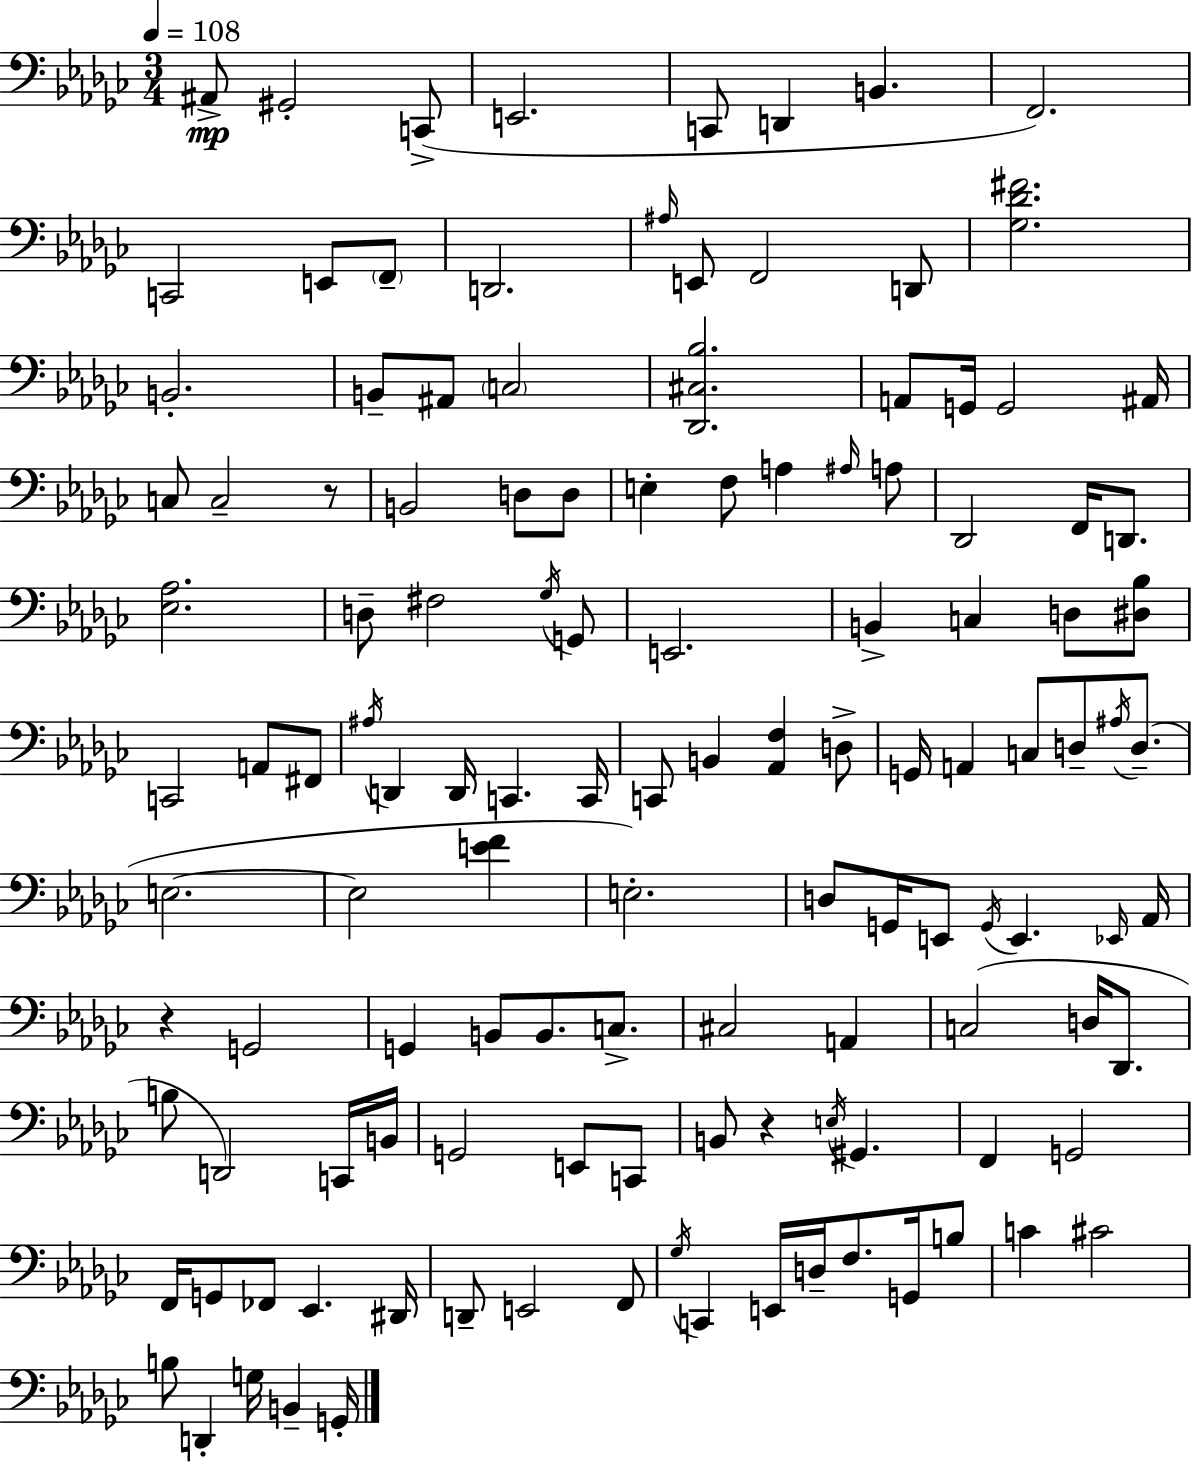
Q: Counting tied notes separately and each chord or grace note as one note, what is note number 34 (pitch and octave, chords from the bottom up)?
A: A3